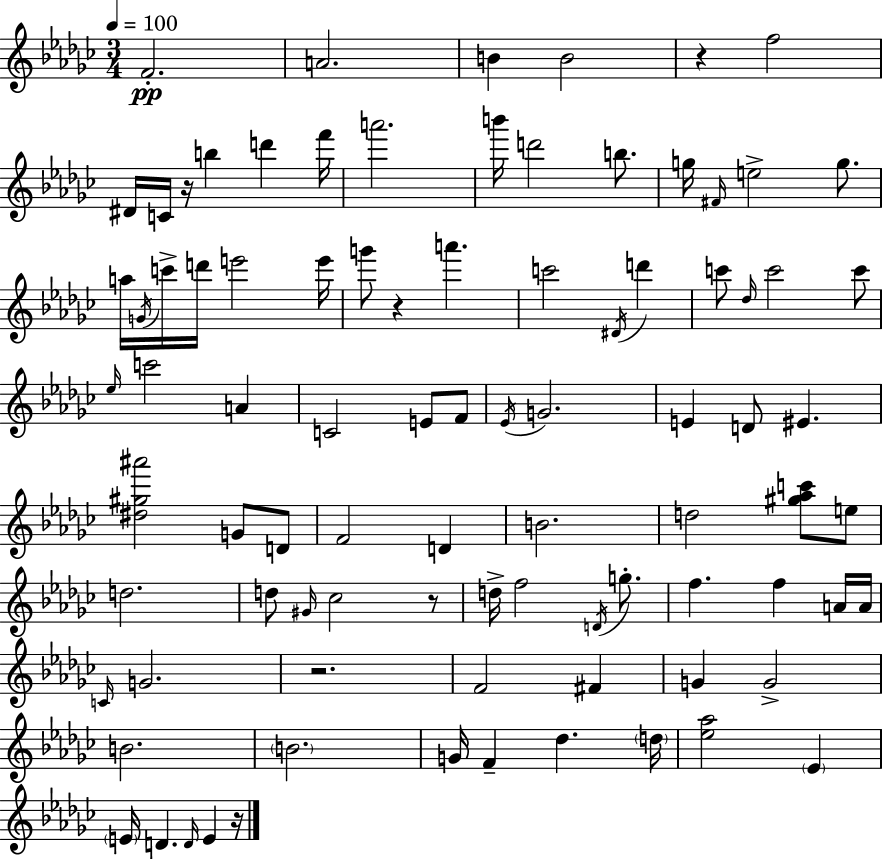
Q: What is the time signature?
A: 3/4